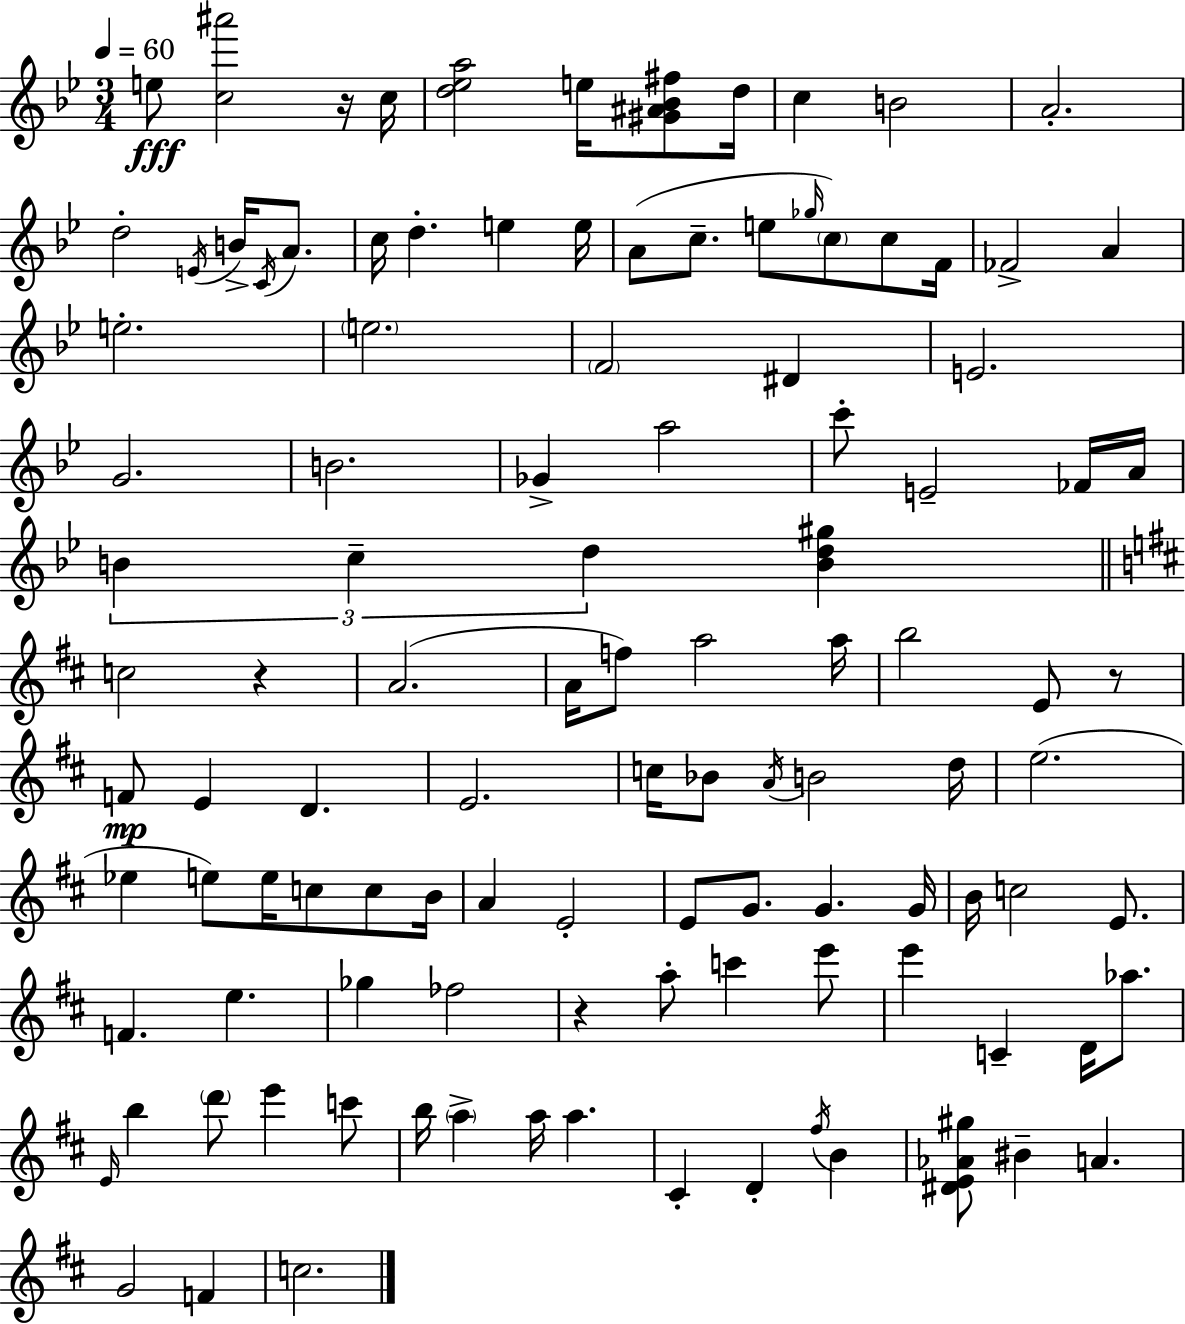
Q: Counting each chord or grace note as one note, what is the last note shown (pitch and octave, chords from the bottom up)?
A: C5